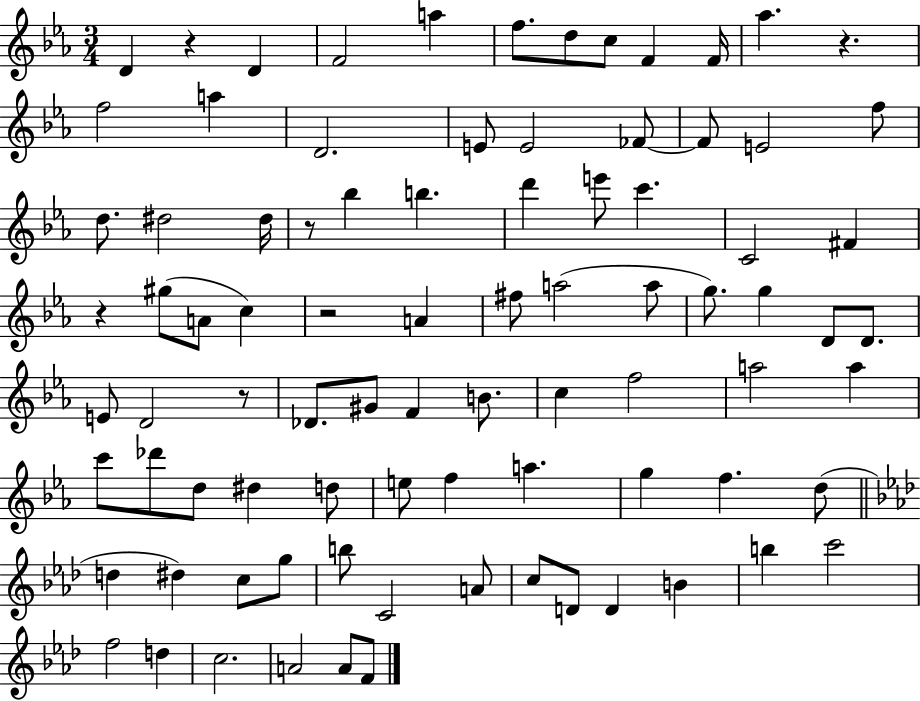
X:1
T:
M:3/4
L:1/8
K:Eb
D2 z2 D2 | F4 =a2 | f3/2 d c F2 F/2 | a3 z3 |
f4 =a2 | D6 | =E =E4 _F- | _F =E4 =f |
d3/2 ^d4 ^d/2 | z b2 =b3 | d'2 =e' c'3 | C4 ^F2 |
z2 (^g =A c2) | z4 =A2 | ^f (=a4 =a | g3/2) g2 D D3/2 |
=E D4 z | _D3/2 ^G F2 =B3/2 | c2 f4 | =a4 =a2 |
c' _d' =d ^d2 =d | =e f2 =a3 | g2 f3 (d ||
K:Ab
=d2 ^d2) c g | =b C4 =A | c =D =D2 =B2 | =b2 c'4 |
f4 =d2 | c6 | =A4 =A F |]